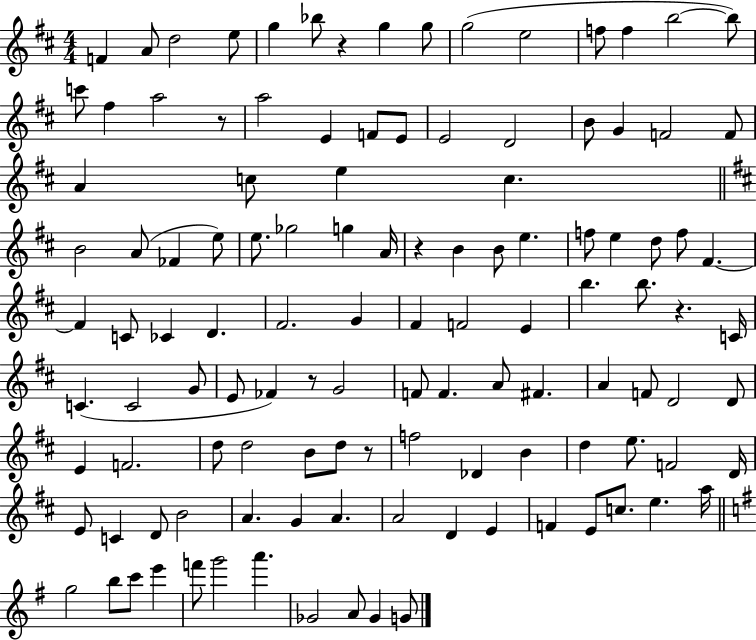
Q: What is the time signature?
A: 4/4